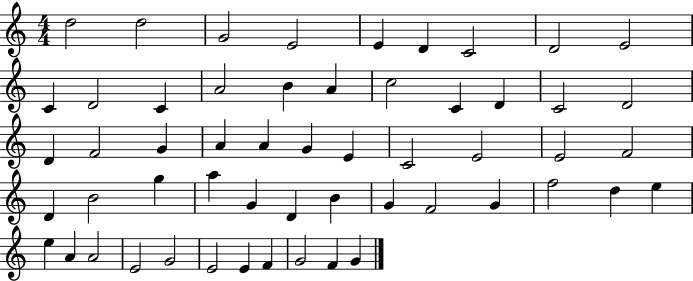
{
  \clef treble
  \numericTimeSignature
  \time 4/4
  \key c \major
  d''2 d''2 | g'2 e'2 | e'4 d'4 c'2 | d'2 e'2 | \break c'4 d'2 c'4 | a'2 b'4 a'4 | c''2 c'4 d'4 | c'2 d'2 | \break d'4 f'2 g'4 | a'4 a'4 g'4 e'4 | c'2 e'2 | e'2 f'2 | \break d'4 b'2 g''4 | a''4 g'4 d'4 b'4 | g'4 f'2 g'4 | f''2 d''4 e''4 | \break e''4 a'4 a'2 | e'2 g'2 | e'2 e'4 f'4 | g'2 f'4 g'4 | \break \bar "|."
}